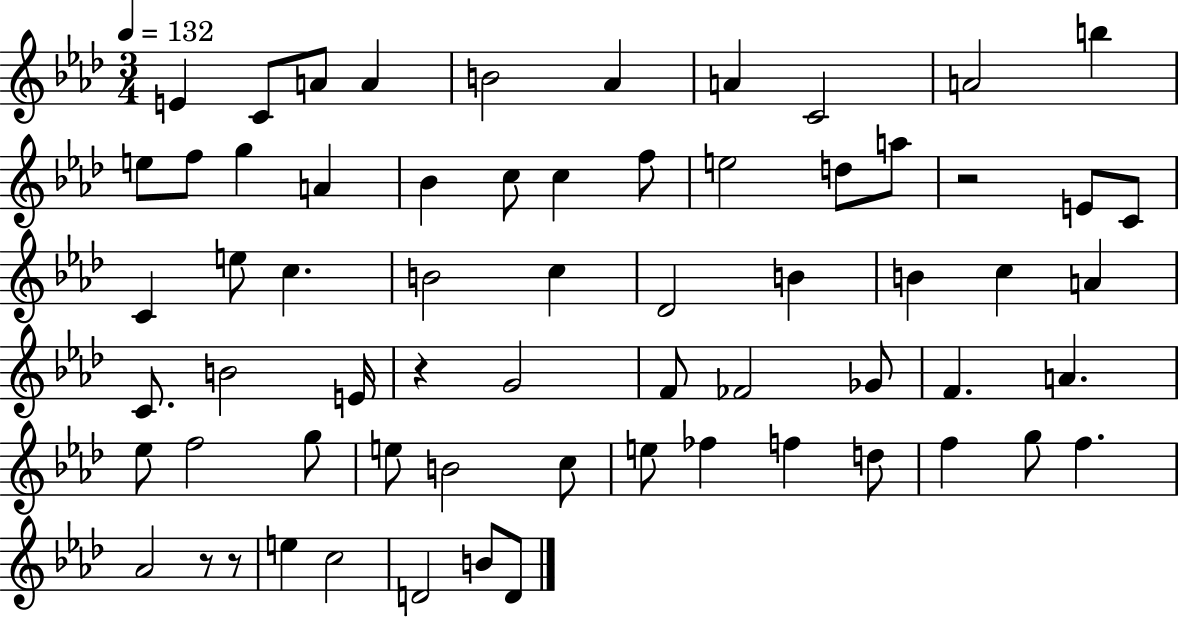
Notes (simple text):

E4/q C4/e A4/e A4/q B4/h Ab4/q A4/q C4/h A4/h B5/q E5/e F5/e G5/q A4/q Bb4/q C5/e C5/q F5/e E5/h D5/e A5/e R/h E4/e C4/e C4/q E5/e C5/q. B4/h C5/q Db4/h B4/q B4/q C5/q A4/q C4/e. B4/h E4/s R/q G4/h F4/e Fb4/h Gb4/e F4/q. A4/q. Eb5/e F5/h G5/e E5/e B4/h C5/e E5/e Fb5/q F5/q D5/e F5/q G5/e F5/q. Ab4/h R/e R/e E5/q C5/h D4/h B4/e D4/e